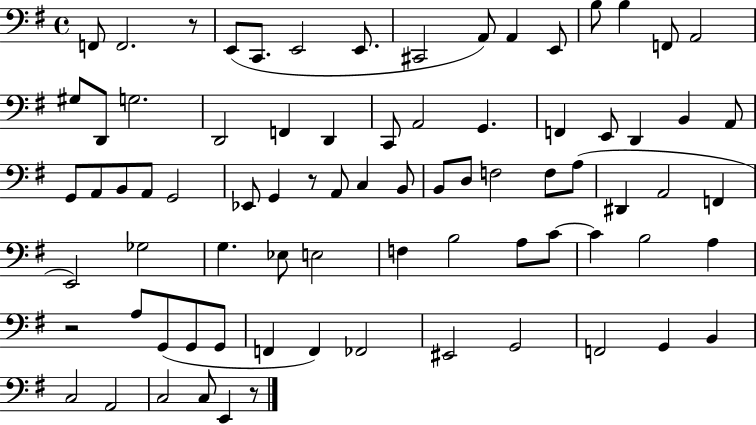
{
  \clef bass
  \time 4/4
  \defaultTimeSignature
  \key g \major
  f,8 f,2. r8 | e,8( c,8. e,2 e,8. | cis,2 a,8) a,4 e,8 | b8 b4 f,8 a,2 | \break gis8 d,8 g2. | d,2 f,4 d,4 | c,8 a,2 g,4. | f,4 e,8 d,4 b,4 a,8 | \break g,8 a,8 b,8 a,8 g,2 | ees,8 g,4 r8 a,8 c4 b,8 | b,8 d8 f2 f8 a8( | dis,4 a,2 f,4 | \break e,2) ges2 | g4. ees8 e2 | f4 b2 a8 c'8~ | c'4 b2 a4 | \break r2 a8 g,8( g,8 g,8 | f,4 f,4) fes,2 | eis,2 g,2 | f,2 g,4 b,4 | \break c2 a,2 | c2 c8 e,4 r8 | \bar "|."
}